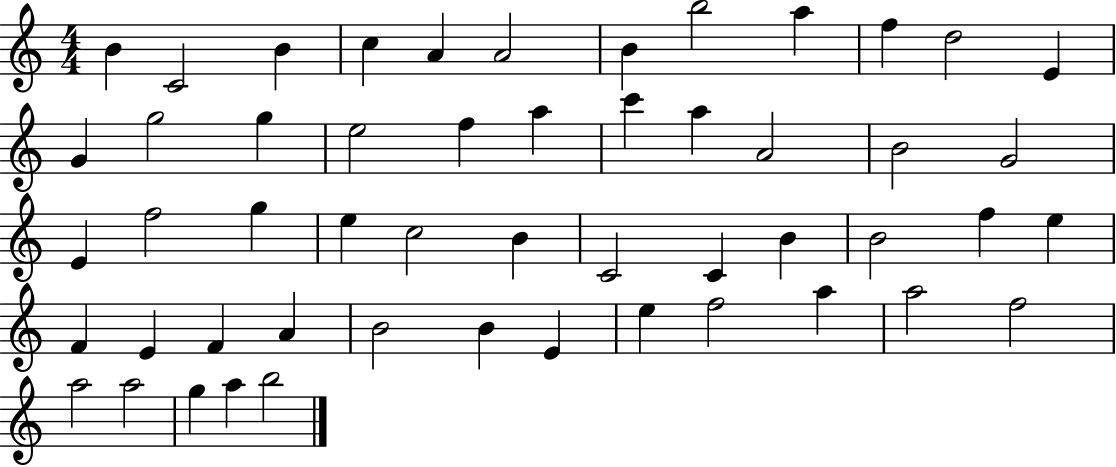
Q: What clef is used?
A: treble